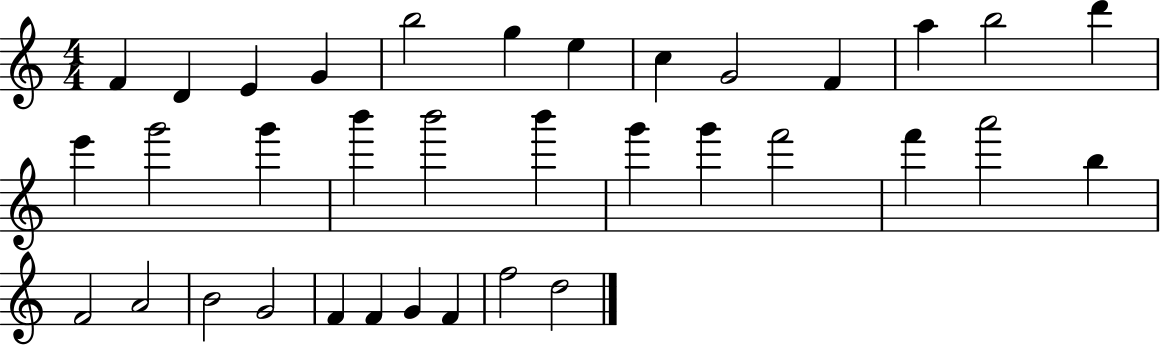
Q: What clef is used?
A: treble